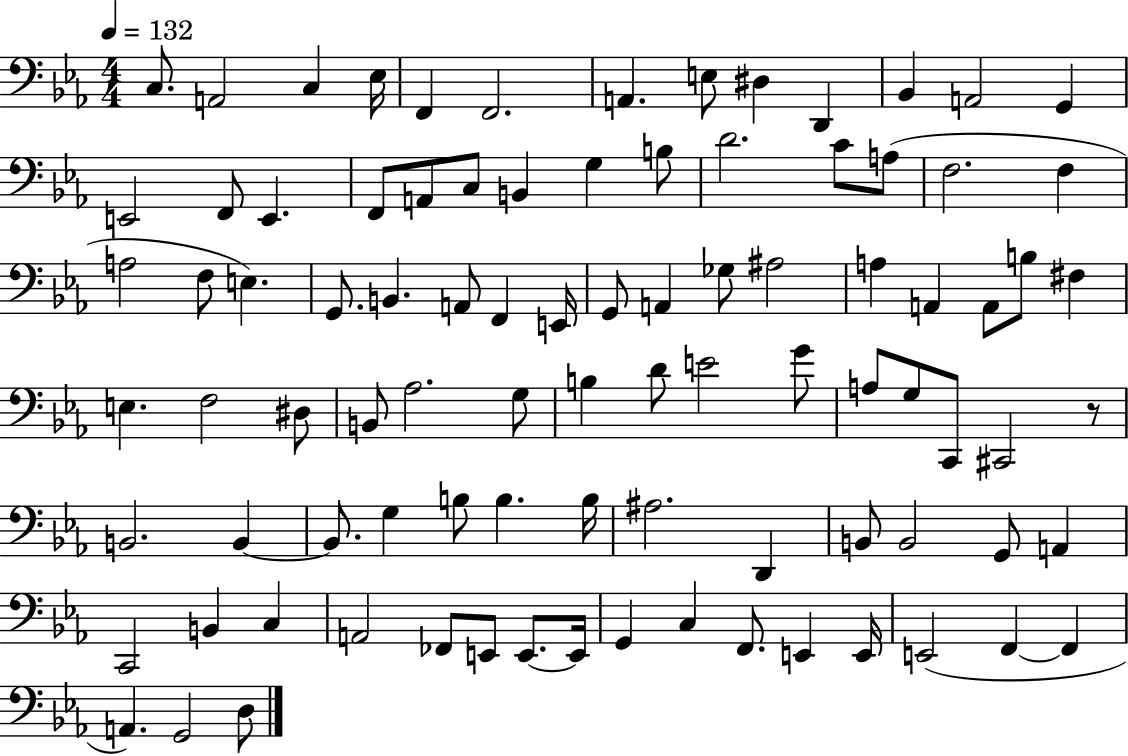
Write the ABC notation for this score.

X:1
T:
M:4/4
L:1/8
Q:1/4=132
K:Eb clef=bass
C,3/2 =A,,4 C,2 E,/2 | F,,2 F,,6 | =A,,3 =E, ^D,2 =D,,2 | B,,2 =A,,4 G,,2 |
=E,,4 F,, =E,,3 | F,, =A,, C, =B,,2 G,2 =B, | D6 C (=A, | F,6 F,2 |
=A,4 F, =E,3) | G,,3/2 =B,,3 =A,, F,,2 =E,,/2 | G,, =A,,2 _G, ^A,4 | =A,2 =A,,2 =A,, =B, ^F,2 |
=E,3 F,4 ^D, | =B,, A,6 G, | =B,2 D =E4 G | =A, G, C,, ^C,,4 z |
=B,,6 =B,,2- | =B,,3/2 G,2 =B, =B,3 =B,/2 | ^A,6 D,,2 | =B,, =B,,4 G,, =A,,2 |
C,,4 =B,,2 C,2 | =A,,4 _F,, =E,, =E,,3/2- =E,,/2 | G,,2 C,2 F,,3/2 =E,,2 =E,,/2 | (=E,,4 F,,2- F,,2 |
=A,,3) G,,4 D, |]